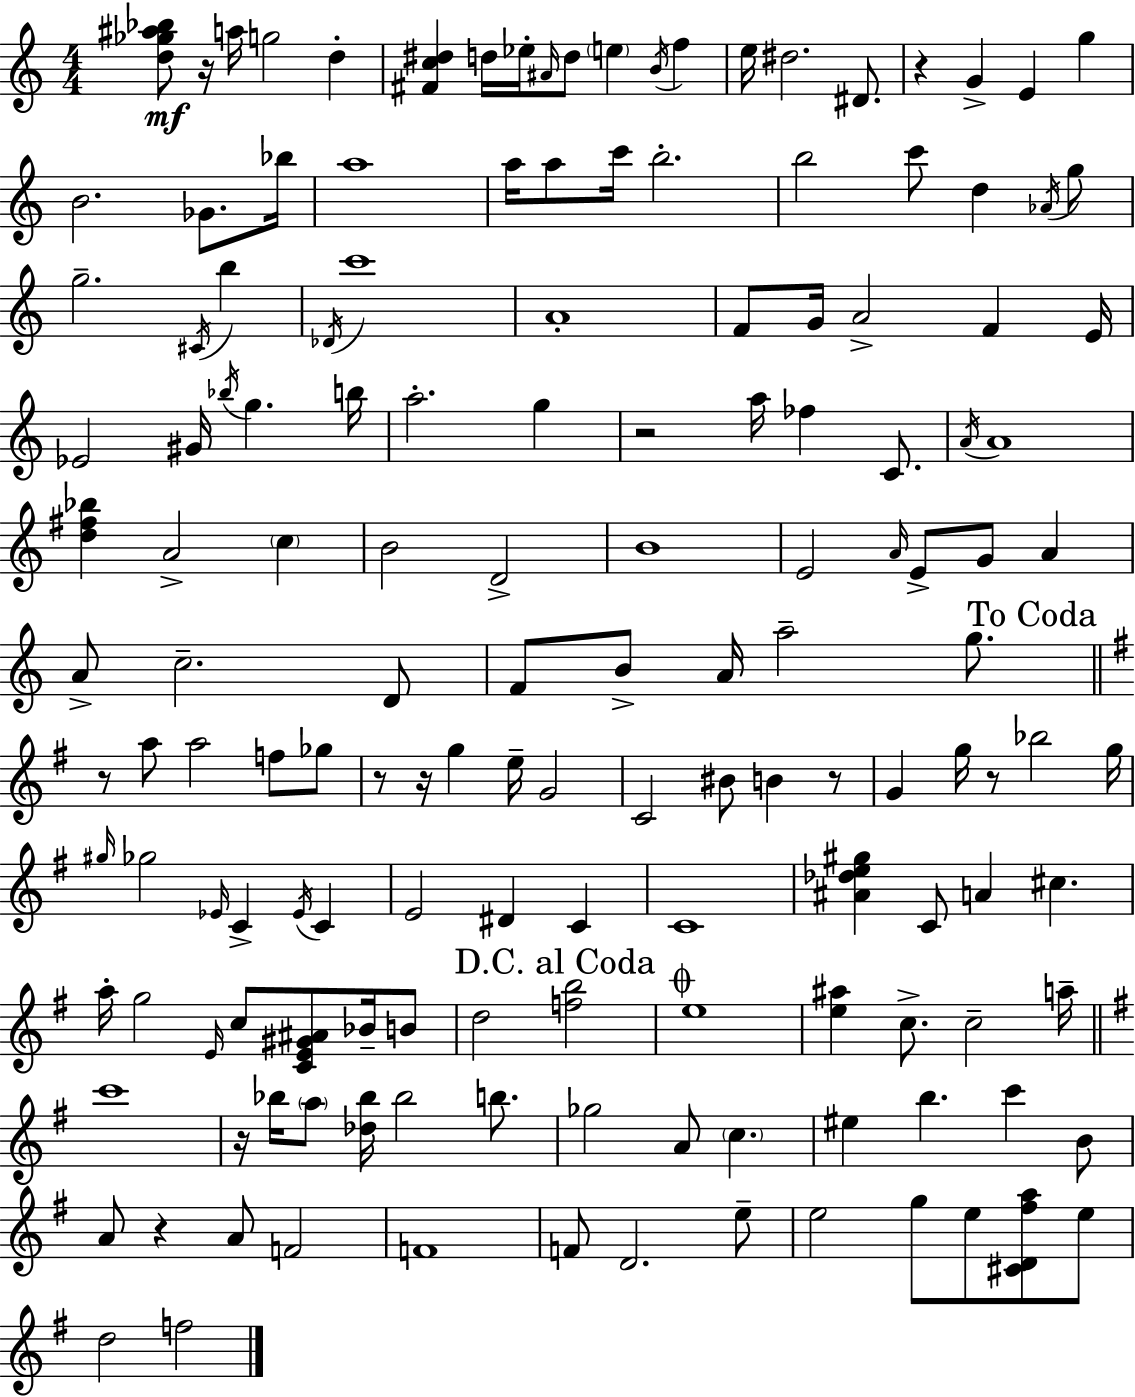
{
  \clef treble
  \numericTimeSignature
  \time 4/4
  \key a \minor
  <d'' ges'' ais'' bes''>8\mf r16 a''16 g''2 d''4-. | <fis' c'' dis''>4 d''16 ees''16-. \grace { ais'16 } d''8 \parenthesize e''4 \acciaccatura { b'16 } f''4 | e''16 dis''2. dis'8. | r4 g'4-> e'4 g''4 | \break b'2. ges'8. bes''16 | a''1 | a''16 a''8 c'''16 b''2.-. | b''2 c'''8 d''4 \acciaccatura { aes'16 } g''8 | \break g''2.-- \acciaccatura { cis'16 } b''4 | \acciaccatura { des'16 } c'''1 | a'1-. | f'8 g'16 a'2-> f'4 e'16 | \break ees'2 gis'16 \acciaccatura { bes''16 } g''4. b''16 | a''2.-. g''4 | r2 a''16 fes''4 c'8. | \acciaccatura { a'16 } a'1 | \break <d'' fis'' bes''>4 a'2-> \parenthesize c''4 | b'2 d'2-> | b'1 | e'2 \grace { a'16 } e'8-> g'8 a'4 | \break a'8-> c''2.-- d'8 | f'8 b'8-> a'16 a''2-- g''8. | \once \override Score.RehearsalMark.break-visibility = #begin-of-line-invisible \once \override Score.RehearsalMark.self-alignment-X = #RIGHT \mark "To Coda" \bar "||" \break \key g \major r8 a''8 a''2 f''8 ges''8 | r8 r16 g''4 e''16-- g'2 | c'2 bis'8 b'4 r8 | g'4 g''16 r8 bes''2 g''16 | \break \grace { gis''16 } ges''2 \grace { ees'16 } c'4-> \acciaccatura { ees'16 } c'4 | e'2 dis'4 c'4 | c'1 | <ais' des'' e'' gis''>4 c'8 a'4 cis''4. | \break a''16-. g''2 \grace { e'16 } c''8 <c' e' gis' ais'>8 bes'16-- b'8 | d''2 <f'' b''>2 | \once \override Score.RehearsalMark.break-visibility = #begin-of-line-invisible \once \override Score.RehearsalMark.self-alignment-X = #RIGHT \mark "D.C. al Coda" <>^\markup { \musicglyph "scripts.coda" } e''1 | <e'' ais''>4 c''8.-> c''2-- a''16-- | \break \bar "||" \break \key g \major c'''1 | r16 bes''16 \parenthesize a''8 <des'' bes''>16 bes''2 b''8. | ges''2 a'8 \parenthesize c''4. | eis''4 b''4. c'''4 b'8 | \break a'8 r4 a'8 f'2 | f'1 | f'8 d'2. e''8-- | e''2 g''8 e''8 <cis' d' fis'' a''>8 e''8 | \break d''2 f''2 | \bar "|."
}